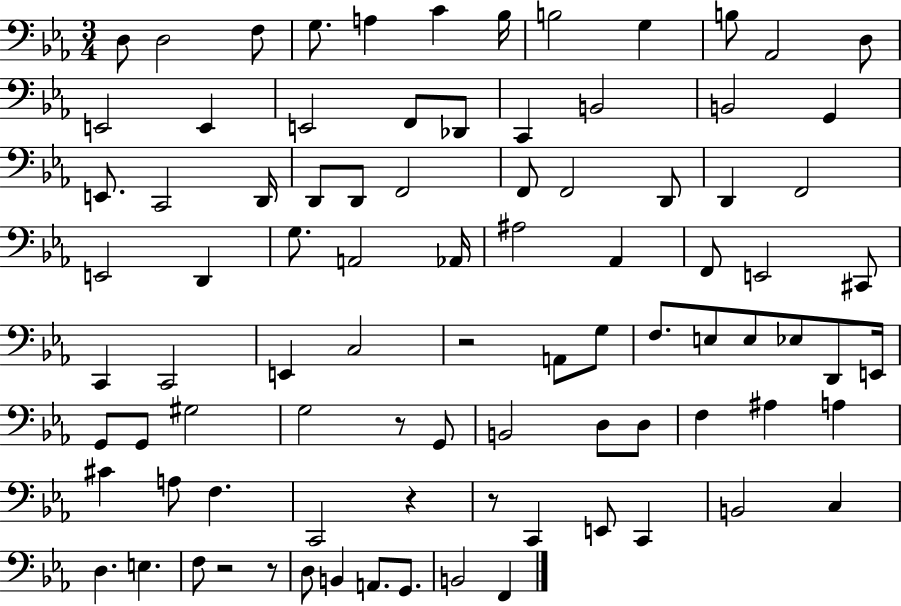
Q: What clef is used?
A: bass